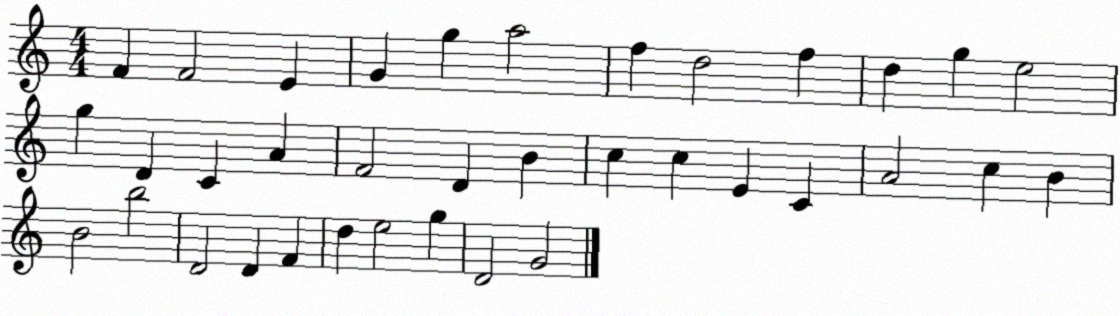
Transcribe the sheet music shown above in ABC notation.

X:1
T:
M:4/4
L:1/8
K:C
F2 F4 E2 | G2 g2 a4 | f2 d4 f2 | d2 g2 e4 |
g2 D2 C2 A2 | F4 D2 B2 | c2 c2 E2 C2 | A4 c2 B2 |
B4 b4 | D4 D2 F2 | d2 e4 g2 | D4 G4 |]